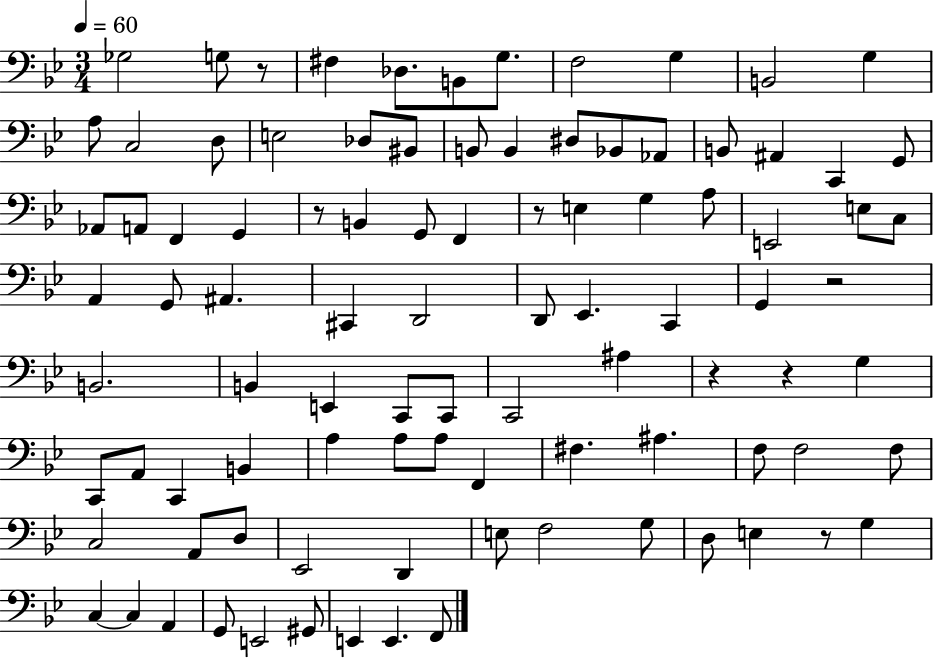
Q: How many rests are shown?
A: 7